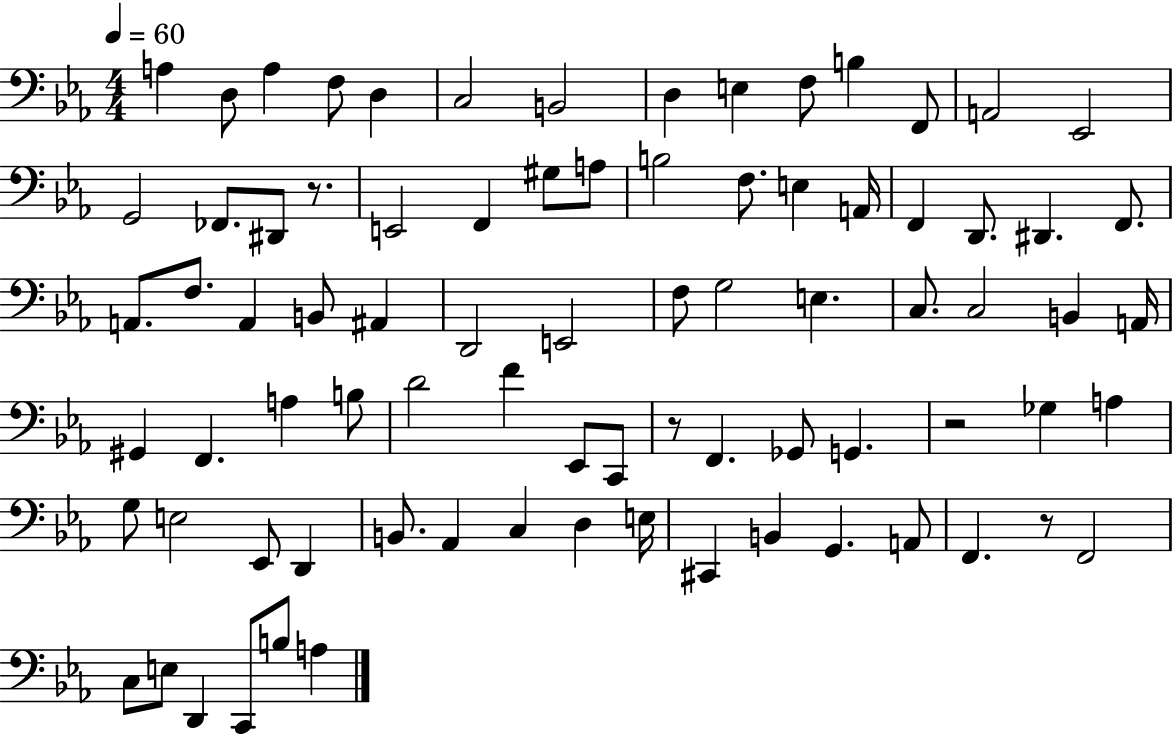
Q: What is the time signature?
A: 4/4